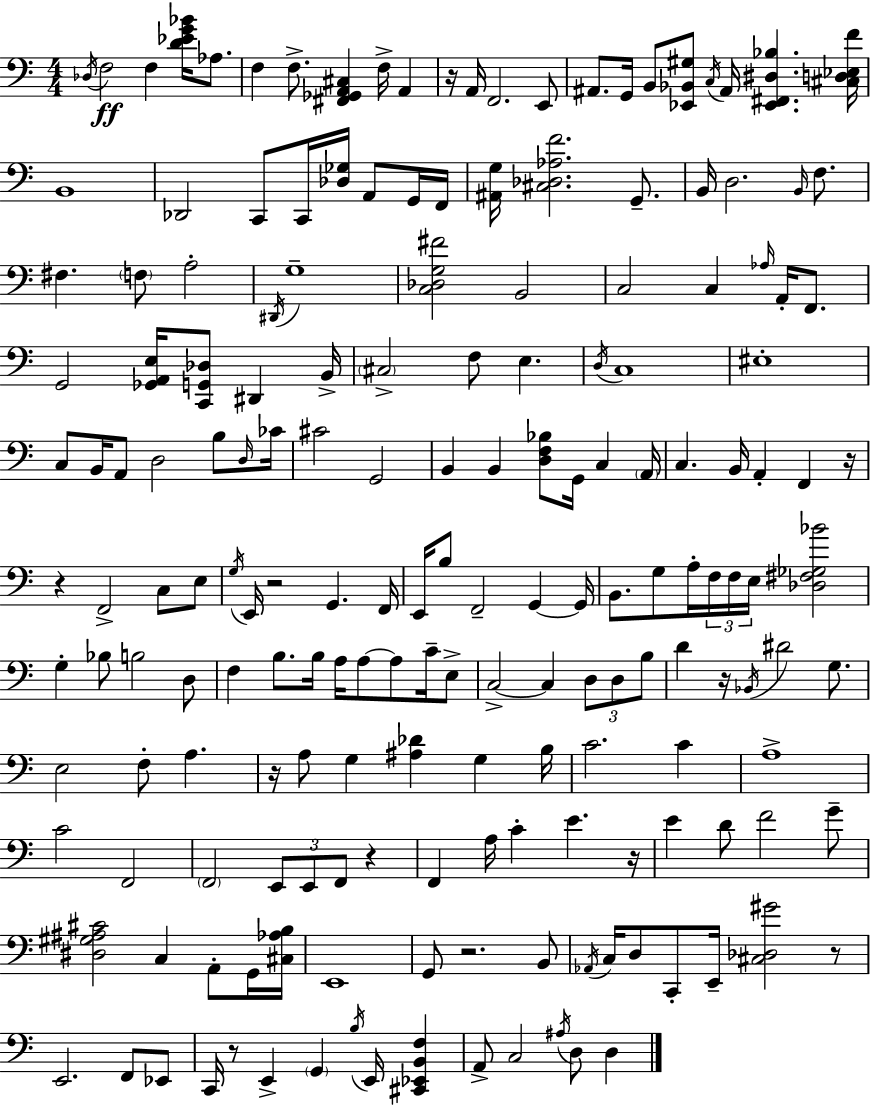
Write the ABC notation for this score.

X:1
T:
M:4/4
L:1/8
K:Am clef=bass
{/_D,/2} !ff!F,4 F,2 [=D_EG_B]/2 _A,3/2 | F,2 !accent!F,3/2 [^F,,_G,,A,,^C,]2 !accent!=F,/2 A,,2 | z/2 A,,/2 F,,6 E,, | ^A,,3/2 G,,/2 B,, [_E,,_B,,^G,] {/C,/2} ^A,,/2 [_E,,^F,,^D,_B,]3 [^C,=D,_E,=F]/2 |
B,,8 | _D,,4 C,, C,,/2 [_D,_G,]/2 A,, =G,,/2 F,,/2 | [^A,,G,]/2 [^C,_D,_A,F]6 !tenuto!G,,3/2 | B,,/2 D,6 {B,,/2} F,3/2 |
^F,3 =F, .A,4 | {/^D,,/2} !tenuto!G,8 | [C,_D,G,^F]4 B,,4 | C,4 C,2 {_A,/2} .=A,,/2 F,,3/2 |
G,,4 [_G,,A,,E,]/2 [C,,=G,,_D,] ^D,,2 !accent!B,,/2 | !accent!^C,4 F, E,3 | {/D,/2} C,8 | .^E,8 |
C, B,,/2 A,, D,4 B, {D,/2} _C/2 | ^C4 G,,4 | B,,2 B,,2 [D,F,_B,] G,,/2 C,2 A,,/2 | C,3 B,,/2 .A,,2 F,,2 z/2 |
z2 !accent!F,,4 C, E, | {/G,/2} E,,/2 z4 G,,3 F,,/2 | E,,/2 B, !tenuto!F,,4 G,,2- G,,/2 | B,,3/2 G, .A,/2 (3F,/2 F,/2 E,/2 [_D,^F,_G,_B]4 |
.G,2 _B, =B,4 D, | F,2 B,3/2 B,/2 A,/2 A,- A, !tenuto!C/2 !accent!E, | !accent!C,4- C,2 (3D, D, B, | D2 z/2 {/_B,,/2} ^D4 G,3/2 |
E,4 .F, A,3 | z/2 A, G,2 [^A,_D]2 G,2 B,/2 | C6 C2 | !accent!A,8 |
C4 F,,4 | F,,4 (3E,, E,, F,, z2 | F,,2 A,/2 .C2 E3 z/2 | E2 D F4 !tenuto!G |
[^D,^G,^A,^C]4 =C,2 .=A,, =G,,/2 [^C,_A,B,]/2 | E,,8 | G,, z6 B,, | {/_A,,/2} C,/2 D, .C,, !tenuto!E,,/2 [^C,_D,^G]4 z |
E,,6 F,, _E,, | C,,/2 z !accent!E,,2 G,,2 {/B,/2} E,,/2 [^C,,_E,,B,,F,]2 | !accent!A,, C,4 {/^A,/2} D, D,2 |]